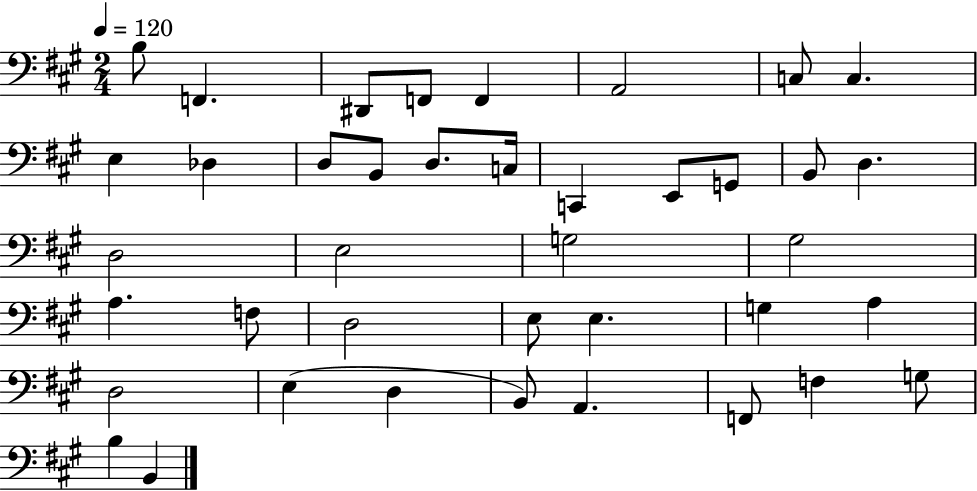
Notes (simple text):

B3/e F2/q. D#2/e F2/e F2/q A2/h C3/e C3/q. E3/q Db3/q D3/e B2/e D3/e. C3/s C2/q E2/e G2/e B2/e D3/q. D3/h E3/h G3/h G#3/h A3/q. F3/e D3/h E3/e E3/q. G3/q A3/q D3/h E3/q D3/q B2/e A2/q. F2/e F3/q G3/e B3/q B2/q